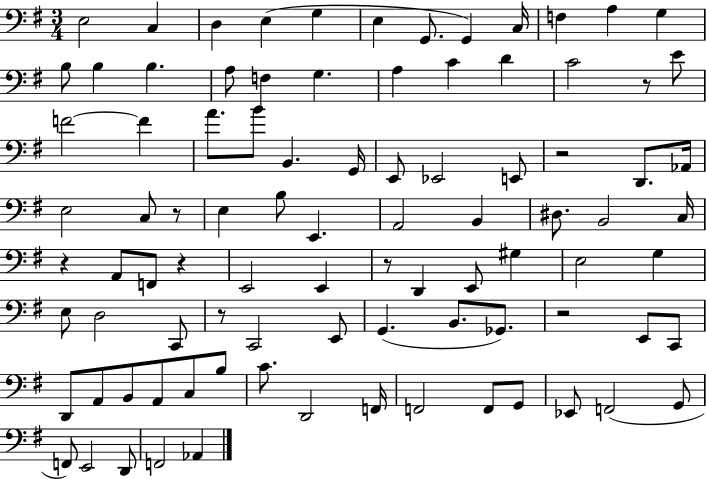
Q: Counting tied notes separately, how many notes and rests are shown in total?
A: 91